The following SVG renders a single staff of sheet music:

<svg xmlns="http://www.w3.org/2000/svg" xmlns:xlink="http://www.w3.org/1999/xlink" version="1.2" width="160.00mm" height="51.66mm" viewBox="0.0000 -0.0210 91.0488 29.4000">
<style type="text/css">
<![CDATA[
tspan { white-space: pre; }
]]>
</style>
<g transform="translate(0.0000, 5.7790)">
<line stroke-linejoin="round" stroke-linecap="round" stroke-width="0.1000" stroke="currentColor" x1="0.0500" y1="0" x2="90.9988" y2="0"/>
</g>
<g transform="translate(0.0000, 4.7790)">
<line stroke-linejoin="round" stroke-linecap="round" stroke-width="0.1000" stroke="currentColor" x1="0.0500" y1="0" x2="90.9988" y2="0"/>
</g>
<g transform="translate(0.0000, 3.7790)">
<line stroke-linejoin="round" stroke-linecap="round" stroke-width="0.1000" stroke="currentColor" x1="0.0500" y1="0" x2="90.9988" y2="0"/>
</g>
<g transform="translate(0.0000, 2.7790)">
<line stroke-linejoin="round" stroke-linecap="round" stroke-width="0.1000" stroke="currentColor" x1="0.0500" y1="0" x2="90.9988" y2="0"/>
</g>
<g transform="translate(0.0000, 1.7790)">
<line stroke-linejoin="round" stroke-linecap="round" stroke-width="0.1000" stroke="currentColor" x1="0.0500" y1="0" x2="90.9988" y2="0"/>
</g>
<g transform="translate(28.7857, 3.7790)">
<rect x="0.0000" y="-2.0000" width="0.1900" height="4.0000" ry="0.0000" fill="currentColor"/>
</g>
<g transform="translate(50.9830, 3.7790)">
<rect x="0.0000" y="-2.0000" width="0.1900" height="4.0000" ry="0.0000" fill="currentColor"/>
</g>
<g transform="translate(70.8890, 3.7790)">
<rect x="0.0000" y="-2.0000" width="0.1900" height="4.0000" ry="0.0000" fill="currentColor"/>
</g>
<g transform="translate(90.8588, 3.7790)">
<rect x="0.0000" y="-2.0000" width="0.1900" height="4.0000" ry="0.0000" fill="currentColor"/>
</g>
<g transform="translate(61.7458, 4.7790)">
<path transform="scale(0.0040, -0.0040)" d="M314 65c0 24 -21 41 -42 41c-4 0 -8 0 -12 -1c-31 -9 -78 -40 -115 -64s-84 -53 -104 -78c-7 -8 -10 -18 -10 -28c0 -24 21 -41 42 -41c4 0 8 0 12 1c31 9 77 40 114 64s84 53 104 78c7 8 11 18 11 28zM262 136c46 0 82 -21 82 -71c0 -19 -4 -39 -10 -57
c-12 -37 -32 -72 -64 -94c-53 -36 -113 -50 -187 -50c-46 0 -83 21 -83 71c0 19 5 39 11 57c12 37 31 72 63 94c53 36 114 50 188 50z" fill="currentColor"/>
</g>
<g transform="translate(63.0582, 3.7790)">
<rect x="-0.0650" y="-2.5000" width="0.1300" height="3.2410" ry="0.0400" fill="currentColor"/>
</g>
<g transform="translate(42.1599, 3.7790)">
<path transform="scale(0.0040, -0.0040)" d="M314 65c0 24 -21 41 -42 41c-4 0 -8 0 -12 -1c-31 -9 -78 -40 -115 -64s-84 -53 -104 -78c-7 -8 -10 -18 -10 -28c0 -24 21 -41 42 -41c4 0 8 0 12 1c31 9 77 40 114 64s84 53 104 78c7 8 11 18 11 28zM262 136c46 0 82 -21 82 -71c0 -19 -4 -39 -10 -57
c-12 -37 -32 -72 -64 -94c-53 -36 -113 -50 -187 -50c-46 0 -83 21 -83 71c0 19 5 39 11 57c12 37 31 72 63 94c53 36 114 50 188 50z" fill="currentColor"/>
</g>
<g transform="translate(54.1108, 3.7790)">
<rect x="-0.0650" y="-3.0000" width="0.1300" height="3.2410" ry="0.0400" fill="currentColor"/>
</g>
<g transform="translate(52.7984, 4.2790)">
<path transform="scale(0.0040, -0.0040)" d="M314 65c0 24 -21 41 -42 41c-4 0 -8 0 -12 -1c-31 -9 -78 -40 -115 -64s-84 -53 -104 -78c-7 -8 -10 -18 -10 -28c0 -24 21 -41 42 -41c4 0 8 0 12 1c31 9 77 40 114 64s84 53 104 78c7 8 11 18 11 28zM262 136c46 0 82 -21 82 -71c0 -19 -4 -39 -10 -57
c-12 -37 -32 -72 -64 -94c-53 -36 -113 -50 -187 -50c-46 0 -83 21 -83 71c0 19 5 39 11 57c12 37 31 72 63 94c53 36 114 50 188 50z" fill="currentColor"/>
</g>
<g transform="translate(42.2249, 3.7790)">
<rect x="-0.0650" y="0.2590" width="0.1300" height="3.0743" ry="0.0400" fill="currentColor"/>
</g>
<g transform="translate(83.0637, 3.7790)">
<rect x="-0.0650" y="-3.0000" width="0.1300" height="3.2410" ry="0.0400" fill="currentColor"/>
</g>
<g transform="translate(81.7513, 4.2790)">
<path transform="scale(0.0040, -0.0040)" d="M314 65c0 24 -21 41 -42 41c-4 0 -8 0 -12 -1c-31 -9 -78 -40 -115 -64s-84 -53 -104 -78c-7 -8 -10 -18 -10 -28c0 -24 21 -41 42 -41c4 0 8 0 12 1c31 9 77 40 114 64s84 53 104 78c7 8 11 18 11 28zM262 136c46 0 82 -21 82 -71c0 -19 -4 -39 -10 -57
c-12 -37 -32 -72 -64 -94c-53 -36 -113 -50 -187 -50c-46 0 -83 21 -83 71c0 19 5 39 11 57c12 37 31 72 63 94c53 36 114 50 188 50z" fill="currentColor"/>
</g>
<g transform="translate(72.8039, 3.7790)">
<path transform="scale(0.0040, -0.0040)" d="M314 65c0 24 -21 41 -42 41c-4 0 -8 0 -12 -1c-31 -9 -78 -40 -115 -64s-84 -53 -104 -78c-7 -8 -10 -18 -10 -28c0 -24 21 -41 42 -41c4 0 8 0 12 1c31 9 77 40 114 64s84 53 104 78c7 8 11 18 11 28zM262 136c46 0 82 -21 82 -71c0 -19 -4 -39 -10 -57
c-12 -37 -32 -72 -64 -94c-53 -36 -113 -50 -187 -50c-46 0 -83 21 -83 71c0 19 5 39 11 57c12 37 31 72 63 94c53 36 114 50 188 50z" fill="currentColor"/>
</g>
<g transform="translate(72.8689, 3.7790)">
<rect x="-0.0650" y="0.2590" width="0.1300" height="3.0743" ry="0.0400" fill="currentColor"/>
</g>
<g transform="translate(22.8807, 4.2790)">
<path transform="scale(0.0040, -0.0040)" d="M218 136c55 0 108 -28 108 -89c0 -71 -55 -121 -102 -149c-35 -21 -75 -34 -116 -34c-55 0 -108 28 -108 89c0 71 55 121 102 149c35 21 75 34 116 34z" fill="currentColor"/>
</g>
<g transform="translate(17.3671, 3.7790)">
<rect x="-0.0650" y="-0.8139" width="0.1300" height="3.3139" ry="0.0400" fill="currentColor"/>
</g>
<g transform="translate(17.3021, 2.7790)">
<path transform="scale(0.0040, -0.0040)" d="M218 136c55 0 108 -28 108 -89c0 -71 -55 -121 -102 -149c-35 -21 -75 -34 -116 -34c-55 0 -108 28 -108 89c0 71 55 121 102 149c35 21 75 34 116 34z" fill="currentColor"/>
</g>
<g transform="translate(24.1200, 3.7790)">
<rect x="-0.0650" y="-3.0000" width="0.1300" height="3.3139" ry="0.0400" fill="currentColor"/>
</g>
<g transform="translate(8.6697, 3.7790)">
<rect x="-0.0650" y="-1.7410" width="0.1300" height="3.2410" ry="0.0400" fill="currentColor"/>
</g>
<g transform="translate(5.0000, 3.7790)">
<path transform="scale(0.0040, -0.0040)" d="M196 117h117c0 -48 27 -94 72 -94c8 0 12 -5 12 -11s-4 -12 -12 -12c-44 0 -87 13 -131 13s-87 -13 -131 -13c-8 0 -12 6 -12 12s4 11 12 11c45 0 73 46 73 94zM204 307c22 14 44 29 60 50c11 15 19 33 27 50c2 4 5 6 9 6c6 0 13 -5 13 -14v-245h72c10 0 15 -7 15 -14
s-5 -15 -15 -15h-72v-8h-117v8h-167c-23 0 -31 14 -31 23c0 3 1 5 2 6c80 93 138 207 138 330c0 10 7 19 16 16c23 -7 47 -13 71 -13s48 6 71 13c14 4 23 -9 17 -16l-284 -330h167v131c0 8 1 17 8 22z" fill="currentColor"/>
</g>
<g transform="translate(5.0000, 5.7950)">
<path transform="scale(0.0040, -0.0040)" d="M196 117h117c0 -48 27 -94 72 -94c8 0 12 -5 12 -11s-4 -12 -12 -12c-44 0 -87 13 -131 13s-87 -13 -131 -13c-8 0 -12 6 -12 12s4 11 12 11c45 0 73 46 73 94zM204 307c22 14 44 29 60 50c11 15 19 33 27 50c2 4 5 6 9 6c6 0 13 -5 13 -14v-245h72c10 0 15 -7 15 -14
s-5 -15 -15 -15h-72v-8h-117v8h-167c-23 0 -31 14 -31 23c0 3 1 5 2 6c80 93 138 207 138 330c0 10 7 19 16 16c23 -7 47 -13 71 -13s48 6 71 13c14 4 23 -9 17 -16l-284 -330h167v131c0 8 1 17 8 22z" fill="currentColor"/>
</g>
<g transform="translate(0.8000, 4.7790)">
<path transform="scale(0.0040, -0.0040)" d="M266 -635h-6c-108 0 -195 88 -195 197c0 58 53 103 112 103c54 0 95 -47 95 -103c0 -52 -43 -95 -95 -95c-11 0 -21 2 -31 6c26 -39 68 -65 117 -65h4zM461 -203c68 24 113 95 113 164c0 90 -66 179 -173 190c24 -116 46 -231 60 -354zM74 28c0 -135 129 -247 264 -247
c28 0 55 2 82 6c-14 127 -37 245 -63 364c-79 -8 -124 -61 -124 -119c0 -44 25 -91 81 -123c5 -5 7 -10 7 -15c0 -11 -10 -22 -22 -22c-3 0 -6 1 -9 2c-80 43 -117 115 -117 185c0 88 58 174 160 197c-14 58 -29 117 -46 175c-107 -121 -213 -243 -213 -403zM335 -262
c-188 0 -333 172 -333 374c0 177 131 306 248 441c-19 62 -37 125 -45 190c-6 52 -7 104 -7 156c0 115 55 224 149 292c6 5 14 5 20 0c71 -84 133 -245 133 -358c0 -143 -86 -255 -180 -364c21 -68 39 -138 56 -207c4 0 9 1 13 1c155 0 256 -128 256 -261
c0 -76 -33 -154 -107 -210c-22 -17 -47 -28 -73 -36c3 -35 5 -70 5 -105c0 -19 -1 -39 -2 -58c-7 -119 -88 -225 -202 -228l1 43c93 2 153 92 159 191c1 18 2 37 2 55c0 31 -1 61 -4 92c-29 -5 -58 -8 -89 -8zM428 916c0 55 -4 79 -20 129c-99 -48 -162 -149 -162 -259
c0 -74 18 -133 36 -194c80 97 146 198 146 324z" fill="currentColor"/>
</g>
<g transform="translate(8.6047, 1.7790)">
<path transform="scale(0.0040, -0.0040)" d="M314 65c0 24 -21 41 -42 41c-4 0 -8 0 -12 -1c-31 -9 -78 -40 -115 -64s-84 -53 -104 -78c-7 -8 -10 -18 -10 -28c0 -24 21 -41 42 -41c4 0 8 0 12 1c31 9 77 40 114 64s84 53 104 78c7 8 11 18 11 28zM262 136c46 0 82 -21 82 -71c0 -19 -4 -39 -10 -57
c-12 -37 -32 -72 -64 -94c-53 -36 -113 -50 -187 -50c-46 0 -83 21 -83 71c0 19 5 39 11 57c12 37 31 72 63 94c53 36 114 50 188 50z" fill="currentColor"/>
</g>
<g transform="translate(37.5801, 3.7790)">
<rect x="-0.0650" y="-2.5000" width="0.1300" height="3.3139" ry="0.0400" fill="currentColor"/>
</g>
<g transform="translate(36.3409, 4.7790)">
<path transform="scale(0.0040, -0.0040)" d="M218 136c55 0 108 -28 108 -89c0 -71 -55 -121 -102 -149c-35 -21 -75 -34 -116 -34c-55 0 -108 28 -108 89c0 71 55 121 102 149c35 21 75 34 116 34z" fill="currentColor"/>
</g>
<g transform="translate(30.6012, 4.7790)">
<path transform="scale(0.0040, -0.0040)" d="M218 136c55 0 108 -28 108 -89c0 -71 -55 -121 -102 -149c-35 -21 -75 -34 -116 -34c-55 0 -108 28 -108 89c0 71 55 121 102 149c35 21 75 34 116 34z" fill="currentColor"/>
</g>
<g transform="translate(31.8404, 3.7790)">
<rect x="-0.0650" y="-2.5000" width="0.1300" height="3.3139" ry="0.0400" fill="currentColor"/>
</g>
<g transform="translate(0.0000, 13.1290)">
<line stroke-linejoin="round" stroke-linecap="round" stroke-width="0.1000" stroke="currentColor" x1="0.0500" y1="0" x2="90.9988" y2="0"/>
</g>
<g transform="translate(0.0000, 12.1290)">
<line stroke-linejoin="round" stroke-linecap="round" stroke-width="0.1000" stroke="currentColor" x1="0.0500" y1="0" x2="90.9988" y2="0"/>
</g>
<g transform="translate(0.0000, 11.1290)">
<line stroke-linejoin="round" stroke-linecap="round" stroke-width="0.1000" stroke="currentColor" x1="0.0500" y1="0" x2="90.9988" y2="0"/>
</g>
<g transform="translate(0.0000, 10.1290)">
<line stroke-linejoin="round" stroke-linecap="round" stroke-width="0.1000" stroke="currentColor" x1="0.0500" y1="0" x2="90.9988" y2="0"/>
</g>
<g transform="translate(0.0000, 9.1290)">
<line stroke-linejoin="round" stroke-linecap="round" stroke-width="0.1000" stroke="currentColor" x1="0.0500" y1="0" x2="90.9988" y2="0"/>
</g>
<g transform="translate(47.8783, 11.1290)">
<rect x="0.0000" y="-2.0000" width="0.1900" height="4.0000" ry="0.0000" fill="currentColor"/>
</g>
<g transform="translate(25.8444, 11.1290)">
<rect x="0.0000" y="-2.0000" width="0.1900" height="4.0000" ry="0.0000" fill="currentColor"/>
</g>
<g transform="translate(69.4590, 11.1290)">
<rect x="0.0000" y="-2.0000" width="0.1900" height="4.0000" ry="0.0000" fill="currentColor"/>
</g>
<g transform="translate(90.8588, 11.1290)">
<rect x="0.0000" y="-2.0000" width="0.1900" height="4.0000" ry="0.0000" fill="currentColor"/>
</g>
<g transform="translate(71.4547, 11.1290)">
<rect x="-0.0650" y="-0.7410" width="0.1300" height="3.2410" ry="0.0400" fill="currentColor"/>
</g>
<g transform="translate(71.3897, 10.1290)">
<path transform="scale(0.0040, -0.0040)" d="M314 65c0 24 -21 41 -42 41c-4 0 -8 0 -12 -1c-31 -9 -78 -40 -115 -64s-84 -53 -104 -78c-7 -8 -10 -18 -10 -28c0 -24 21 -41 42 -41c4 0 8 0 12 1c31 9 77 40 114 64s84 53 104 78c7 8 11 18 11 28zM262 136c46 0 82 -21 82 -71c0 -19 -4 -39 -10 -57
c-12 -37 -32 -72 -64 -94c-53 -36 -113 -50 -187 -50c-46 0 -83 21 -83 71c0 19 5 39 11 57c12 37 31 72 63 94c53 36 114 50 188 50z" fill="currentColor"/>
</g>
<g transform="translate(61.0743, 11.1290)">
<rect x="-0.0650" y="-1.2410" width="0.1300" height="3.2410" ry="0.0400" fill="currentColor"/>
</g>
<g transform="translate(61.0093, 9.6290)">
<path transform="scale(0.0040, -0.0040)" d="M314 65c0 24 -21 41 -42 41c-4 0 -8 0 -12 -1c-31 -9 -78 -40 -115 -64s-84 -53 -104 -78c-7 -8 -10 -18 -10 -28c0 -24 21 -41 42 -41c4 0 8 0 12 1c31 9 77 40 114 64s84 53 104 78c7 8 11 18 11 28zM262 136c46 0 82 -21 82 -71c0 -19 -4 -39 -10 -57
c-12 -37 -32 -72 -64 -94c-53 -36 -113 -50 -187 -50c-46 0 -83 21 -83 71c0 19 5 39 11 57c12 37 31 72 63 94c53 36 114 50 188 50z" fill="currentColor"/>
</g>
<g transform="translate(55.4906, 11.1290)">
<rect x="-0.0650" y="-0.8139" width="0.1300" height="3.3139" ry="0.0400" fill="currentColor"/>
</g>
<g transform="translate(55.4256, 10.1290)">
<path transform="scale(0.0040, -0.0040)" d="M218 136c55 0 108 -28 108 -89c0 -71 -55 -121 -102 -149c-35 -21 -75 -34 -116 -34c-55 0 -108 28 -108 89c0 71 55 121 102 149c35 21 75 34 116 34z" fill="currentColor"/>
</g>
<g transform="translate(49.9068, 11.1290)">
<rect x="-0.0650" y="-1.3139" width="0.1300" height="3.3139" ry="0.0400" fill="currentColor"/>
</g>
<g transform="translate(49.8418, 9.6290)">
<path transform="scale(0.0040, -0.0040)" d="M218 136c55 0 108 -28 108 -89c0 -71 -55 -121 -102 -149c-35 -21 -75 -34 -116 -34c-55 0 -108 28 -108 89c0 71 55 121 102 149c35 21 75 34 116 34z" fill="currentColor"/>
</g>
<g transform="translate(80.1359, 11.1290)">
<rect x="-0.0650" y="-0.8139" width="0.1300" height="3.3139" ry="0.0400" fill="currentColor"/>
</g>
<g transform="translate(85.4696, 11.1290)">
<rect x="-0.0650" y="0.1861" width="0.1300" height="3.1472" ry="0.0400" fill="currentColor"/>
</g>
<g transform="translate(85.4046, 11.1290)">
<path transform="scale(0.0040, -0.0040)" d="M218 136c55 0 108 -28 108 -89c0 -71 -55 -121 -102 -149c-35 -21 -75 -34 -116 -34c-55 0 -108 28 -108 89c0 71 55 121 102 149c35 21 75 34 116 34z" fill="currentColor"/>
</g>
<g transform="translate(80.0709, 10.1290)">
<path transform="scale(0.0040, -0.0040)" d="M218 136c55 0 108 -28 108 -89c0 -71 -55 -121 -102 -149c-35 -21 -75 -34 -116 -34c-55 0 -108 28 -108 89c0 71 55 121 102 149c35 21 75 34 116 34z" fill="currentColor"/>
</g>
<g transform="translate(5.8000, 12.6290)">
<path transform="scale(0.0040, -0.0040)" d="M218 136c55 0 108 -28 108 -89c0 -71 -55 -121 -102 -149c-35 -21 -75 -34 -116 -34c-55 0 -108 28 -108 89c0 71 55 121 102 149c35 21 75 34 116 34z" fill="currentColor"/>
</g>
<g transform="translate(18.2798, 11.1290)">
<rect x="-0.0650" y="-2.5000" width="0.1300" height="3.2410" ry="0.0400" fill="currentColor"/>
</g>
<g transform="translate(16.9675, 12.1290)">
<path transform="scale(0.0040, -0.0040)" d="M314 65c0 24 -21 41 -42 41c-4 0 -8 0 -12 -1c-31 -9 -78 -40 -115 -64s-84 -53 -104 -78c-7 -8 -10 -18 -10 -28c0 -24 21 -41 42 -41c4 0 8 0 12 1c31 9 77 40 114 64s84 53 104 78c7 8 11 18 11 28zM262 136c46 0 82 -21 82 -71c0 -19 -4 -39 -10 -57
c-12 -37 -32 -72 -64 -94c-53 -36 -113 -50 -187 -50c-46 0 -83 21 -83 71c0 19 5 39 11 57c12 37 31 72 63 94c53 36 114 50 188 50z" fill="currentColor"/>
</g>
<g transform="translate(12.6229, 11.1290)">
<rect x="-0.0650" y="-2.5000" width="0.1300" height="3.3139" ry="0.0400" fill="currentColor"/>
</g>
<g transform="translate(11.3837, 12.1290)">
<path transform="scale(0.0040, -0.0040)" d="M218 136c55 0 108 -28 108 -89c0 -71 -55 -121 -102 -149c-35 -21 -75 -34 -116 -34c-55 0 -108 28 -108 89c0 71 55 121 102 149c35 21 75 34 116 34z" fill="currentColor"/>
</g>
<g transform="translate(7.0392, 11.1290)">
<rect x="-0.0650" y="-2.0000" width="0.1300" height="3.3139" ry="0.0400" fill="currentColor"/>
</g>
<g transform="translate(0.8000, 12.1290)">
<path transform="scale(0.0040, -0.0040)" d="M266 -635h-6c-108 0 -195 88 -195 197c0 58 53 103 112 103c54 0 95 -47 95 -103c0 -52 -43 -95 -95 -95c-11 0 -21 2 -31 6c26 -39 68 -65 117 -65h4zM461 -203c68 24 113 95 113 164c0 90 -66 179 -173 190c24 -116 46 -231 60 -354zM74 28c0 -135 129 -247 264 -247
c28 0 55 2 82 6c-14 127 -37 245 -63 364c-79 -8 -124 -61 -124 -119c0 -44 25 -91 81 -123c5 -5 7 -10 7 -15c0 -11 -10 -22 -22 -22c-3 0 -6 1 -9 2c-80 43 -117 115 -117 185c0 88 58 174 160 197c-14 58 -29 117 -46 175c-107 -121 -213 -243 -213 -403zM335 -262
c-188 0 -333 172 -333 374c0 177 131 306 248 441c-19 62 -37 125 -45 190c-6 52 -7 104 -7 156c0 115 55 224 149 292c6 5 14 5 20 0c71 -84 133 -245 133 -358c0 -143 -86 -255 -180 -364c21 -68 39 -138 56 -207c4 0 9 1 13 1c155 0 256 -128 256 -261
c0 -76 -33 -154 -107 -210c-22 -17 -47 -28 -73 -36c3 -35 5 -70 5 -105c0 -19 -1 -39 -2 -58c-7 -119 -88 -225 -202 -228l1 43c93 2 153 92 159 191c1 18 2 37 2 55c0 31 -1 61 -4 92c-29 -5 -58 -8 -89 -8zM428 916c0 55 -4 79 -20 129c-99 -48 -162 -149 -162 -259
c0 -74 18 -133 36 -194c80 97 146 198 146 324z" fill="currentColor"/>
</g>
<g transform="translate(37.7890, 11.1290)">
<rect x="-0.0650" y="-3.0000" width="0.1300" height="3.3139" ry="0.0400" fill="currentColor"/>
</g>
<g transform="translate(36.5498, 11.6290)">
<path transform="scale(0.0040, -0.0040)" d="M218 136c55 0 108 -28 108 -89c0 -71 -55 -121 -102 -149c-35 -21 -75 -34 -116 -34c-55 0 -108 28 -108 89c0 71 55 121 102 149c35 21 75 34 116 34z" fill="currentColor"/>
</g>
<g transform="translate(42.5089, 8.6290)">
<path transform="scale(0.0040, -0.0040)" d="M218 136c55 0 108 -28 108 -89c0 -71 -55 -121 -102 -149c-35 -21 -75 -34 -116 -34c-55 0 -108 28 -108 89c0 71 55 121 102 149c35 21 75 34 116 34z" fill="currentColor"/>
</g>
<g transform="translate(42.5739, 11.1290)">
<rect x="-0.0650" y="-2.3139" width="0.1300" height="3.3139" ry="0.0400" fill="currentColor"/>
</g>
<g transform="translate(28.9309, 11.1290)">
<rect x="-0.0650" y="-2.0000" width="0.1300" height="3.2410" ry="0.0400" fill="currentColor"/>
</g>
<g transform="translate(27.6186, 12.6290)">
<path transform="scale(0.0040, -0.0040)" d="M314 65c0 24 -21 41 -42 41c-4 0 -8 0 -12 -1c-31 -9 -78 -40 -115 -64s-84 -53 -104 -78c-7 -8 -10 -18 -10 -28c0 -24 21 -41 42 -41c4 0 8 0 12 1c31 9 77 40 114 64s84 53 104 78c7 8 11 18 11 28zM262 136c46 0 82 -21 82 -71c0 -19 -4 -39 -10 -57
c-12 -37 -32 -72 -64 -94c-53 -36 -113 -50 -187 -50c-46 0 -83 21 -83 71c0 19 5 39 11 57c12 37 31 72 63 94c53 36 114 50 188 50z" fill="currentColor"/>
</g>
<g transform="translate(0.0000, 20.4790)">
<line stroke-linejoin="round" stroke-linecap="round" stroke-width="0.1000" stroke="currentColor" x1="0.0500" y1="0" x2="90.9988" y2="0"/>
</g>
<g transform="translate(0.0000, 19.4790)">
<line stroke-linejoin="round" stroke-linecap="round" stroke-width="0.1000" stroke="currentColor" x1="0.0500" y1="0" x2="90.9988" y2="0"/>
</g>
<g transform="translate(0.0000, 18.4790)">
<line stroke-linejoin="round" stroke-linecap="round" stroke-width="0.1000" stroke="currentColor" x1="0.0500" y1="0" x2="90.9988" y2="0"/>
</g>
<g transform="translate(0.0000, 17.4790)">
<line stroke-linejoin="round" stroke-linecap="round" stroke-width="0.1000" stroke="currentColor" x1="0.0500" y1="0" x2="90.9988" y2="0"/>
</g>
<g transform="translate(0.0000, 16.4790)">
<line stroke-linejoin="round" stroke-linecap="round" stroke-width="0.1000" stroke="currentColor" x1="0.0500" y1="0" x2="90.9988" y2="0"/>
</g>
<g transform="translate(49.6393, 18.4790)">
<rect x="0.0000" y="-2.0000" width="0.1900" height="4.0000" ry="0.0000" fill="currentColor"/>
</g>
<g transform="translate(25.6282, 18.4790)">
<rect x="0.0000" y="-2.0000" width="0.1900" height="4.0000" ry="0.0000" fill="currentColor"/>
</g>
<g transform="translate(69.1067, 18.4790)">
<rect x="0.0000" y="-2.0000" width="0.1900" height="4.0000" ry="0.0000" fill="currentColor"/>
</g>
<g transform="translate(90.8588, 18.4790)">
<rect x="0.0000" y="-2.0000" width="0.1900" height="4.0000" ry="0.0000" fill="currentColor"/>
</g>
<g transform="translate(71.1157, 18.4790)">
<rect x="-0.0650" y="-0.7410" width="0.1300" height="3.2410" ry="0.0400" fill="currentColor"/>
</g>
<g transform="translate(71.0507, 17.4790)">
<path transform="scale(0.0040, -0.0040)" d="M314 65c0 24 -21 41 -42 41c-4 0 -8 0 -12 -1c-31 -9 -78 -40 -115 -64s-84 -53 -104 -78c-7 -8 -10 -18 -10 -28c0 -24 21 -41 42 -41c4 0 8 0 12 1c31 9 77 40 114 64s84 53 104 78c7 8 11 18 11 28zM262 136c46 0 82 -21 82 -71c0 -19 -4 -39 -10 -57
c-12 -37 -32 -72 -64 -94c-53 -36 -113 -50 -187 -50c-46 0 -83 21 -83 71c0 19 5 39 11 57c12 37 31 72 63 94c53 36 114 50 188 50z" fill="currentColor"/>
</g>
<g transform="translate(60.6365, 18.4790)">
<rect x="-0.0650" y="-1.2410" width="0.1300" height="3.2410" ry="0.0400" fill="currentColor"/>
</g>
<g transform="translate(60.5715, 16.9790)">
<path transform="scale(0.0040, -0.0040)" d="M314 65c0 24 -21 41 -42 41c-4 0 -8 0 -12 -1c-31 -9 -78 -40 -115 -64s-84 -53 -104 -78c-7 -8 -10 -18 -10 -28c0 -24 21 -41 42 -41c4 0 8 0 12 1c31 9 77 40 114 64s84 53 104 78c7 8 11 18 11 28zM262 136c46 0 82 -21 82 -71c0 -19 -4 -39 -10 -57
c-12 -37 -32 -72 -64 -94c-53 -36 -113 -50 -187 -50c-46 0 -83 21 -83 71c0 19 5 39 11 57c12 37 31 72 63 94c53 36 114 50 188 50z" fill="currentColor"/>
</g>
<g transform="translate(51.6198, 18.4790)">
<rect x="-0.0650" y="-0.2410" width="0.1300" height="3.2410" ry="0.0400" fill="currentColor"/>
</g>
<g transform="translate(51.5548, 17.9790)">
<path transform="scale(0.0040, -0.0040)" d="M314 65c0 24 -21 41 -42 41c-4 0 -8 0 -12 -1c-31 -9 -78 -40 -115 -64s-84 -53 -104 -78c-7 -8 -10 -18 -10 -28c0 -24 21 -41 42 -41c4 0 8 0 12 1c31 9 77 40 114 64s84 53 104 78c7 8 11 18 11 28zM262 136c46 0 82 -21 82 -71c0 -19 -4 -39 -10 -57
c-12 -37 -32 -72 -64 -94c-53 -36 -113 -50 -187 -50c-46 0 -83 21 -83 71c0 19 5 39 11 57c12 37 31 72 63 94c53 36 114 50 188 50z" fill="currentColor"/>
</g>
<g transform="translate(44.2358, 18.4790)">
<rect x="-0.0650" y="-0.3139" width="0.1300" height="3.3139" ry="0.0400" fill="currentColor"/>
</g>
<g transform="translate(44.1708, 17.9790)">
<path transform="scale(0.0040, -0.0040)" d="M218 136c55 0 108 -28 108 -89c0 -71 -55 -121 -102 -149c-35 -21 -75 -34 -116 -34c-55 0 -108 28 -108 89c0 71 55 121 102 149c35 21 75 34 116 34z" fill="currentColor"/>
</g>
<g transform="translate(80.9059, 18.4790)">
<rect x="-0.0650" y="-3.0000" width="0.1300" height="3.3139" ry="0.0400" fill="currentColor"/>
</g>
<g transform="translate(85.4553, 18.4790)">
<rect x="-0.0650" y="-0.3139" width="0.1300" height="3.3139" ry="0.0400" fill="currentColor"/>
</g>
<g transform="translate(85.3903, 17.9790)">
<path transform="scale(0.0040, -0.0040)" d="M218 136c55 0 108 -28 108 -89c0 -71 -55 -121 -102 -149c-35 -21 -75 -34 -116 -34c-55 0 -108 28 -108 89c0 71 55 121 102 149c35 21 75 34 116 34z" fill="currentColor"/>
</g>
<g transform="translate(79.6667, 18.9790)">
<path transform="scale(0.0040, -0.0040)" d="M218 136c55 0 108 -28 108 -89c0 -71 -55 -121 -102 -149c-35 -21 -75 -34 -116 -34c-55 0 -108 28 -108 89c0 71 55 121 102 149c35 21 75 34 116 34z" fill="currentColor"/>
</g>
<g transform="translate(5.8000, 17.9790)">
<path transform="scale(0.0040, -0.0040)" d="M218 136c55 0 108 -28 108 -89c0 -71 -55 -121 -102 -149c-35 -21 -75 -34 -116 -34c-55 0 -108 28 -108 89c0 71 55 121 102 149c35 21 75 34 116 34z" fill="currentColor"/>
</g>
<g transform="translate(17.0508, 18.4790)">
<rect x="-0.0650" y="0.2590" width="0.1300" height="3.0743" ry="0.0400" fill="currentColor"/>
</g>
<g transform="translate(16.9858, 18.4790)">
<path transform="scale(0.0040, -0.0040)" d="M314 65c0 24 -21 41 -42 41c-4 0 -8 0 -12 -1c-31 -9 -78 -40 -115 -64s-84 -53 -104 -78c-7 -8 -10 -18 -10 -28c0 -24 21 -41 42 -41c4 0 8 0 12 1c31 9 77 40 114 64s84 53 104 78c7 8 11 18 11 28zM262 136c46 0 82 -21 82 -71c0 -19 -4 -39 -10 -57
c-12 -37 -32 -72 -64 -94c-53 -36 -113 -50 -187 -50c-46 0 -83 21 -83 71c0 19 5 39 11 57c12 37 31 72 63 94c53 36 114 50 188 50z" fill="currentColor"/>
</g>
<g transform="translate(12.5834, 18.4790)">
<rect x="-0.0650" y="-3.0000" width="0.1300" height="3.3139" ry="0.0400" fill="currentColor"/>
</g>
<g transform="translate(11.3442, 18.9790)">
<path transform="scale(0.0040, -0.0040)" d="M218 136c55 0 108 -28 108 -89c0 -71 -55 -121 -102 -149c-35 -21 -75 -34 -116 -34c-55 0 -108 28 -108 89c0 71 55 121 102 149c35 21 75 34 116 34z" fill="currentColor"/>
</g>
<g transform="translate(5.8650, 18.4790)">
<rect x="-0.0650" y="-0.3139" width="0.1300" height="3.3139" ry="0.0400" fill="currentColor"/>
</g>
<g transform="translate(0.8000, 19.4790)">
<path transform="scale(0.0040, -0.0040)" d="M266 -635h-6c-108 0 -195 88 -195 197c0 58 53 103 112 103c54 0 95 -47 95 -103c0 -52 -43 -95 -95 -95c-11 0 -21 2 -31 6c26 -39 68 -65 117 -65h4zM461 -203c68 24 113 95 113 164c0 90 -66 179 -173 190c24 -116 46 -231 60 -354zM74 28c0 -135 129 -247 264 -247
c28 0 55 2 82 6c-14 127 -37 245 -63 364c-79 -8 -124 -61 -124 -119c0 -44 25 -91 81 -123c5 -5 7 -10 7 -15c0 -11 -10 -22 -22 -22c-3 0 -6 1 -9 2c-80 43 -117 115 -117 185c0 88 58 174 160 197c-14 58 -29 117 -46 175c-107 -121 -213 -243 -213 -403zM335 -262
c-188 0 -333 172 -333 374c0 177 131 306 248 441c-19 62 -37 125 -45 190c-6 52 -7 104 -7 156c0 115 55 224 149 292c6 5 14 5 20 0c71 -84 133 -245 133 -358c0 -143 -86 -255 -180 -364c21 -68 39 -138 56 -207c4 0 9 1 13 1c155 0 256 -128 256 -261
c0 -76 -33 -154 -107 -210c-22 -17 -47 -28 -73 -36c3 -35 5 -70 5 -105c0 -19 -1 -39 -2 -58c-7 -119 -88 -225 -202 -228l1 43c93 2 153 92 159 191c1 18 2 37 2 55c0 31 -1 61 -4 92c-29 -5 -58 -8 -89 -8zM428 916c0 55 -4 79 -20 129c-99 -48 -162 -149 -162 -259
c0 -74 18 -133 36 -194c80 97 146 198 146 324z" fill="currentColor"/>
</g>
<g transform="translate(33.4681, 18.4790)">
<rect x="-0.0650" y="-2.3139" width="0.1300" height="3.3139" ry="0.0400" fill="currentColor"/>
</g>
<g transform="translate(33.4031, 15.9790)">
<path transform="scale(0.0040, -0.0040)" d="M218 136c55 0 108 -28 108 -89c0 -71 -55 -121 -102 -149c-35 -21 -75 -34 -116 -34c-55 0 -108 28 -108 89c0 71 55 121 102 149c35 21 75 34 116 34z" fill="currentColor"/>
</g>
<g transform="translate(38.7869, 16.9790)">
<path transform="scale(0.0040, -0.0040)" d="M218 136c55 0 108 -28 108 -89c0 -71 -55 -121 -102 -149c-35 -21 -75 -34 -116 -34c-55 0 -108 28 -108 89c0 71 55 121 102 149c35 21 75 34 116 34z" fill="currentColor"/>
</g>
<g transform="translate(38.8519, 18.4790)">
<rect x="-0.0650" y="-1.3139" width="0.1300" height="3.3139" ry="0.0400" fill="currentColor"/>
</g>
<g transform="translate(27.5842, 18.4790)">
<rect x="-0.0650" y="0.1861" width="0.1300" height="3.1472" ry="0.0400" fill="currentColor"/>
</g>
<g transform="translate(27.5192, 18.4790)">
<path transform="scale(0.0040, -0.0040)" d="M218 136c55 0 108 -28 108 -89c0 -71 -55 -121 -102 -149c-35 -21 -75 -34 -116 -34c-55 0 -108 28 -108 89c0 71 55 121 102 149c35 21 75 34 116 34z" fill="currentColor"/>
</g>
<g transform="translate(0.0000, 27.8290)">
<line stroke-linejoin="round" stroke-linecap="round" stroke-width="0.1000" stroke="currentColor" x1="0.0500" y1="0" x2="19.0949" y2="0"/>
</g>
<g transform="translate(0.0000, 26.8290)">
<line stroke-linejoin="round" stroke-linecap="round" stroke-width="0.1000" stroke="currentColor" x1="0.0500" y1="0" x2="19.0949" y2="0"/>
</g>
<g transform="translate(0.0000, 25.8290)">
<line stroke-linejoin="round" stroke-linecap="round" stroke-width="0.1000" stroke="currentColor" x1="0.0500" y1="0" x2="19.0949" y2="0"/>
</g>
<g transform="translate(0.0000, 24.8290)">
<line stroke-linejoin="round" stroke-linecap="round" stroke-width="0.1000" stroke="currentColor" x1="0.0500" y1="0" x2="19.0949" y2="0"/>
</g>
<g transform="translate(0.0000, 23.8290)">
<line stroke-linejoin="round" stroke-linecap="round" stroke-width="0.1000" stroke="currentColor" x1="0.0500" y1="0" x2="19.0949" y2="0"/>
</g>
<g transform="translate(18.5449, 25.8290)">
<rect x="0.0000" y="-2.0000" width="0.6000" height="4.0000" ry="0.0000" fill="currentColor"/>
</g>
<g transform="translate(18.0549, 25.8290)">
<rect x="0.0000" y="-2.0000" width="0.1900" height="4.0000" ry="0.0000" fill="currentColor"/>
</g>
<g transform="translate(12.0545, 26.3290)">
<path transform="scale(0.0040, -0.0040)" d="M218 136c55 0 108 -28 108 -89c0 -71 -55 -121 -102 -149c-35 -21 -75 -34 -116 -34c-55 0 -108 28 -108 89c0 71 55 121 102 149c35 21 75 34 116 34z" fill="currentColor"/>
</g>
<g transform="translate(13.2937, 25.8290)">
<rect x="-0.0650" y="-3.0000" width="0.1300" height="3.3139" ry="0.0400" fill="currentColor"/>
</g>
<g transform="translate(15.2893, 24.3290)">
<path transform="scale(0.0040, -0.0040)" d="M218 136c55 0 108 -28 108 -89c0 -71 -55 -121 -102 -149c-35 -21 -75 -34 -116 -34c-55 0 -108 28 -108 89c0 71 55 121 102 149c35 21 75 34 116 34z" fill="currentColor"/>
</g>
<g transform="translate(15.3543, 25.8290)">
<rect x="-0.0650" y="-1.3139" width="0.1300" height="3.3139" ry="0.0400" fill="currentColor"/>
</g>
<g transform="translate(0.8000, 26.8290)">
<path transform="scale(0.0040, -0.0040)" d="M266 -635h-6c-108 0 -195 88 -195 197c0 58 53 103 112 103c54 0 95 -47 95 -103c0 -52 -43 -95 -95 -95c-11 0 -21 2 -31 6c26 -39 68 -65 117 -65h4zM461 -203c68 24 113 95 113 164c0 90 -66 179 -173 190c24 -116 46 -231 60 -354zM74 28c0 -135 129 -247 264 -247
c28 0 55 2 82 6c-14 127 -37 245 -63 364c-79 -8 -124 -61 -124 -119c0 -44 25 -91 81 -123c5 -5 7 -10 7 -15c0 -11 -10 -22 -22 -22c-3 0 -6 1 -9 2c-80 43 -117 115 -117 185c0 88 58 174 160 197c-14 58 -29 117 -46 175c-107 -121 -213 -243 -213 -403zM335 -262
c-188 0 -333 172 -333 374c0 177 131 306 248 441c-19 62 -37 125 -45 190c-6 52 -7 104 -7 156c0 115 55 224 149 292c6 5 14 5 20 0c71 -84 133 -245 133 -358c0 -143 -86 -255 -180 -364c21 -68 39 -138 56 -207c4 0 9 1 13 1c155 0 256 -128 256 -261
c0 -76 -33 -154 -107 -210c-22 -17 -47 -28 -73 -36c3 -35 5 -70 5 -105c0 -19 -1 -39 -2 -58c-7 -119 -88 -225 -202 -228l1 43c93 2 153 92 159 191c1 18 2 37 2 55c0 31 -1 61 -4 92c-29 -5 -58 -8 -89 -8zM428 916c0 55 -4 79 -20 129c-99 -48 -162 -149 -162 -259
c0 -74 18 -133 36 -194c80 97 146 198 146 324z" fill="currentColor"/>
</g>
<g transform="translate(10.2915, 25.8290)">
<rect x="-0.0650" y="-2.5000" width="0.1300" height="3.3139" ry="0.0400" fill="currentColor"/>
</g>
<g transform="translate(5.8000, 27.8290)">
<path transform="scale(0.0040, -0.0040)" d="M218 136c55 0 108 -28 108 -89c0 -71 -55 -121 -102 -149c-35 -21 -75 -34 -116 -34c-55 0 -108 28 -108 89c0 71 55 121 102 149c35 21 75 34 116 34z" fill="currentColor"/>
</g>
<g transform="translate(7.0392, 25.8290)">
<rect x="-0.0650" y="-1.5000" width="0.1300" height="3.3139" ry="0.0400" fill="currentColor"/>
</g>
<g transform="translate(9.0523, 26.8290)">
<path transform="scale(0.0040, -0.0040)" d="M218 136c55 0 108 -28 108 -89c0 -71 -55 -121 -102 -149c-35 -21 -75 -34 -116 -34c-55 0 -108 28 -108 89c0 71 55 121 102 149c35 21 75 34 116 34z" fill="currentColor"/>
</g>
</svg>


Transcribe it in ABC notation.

X:1
T:
M:4/4
L:1/8
K:C
f4 d2 A2 | G2 G2 B4 | A4 G4 | B4 A4 |
F2 G2 G4 | F4 A2 g2 | e2 d2 e4 | d4 d2 B2 |
c2 A2 B4 | B2 g2 e2 c2 | c4 e4 | d4 A2 c2 |
E2 G2 A2 e2 |]